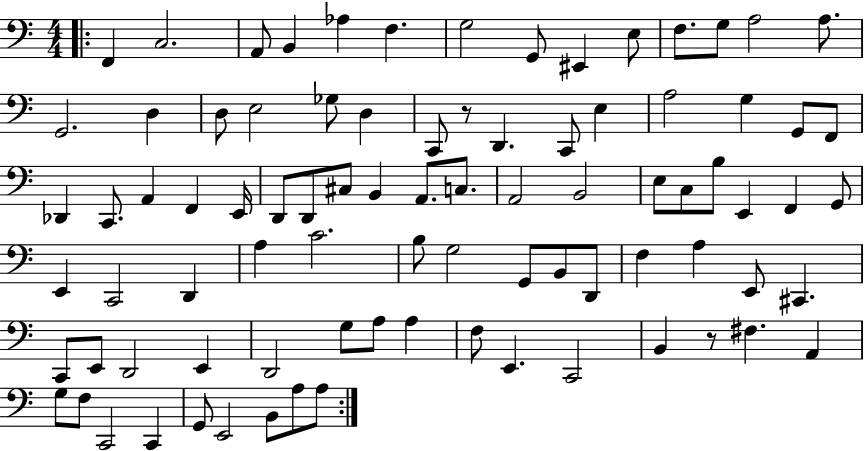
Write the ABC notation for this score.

X:1
T:
M:4/4
L:1/8
K:C clef=bass
|: F,,2 C,6 | A,, B,,2 _A,2 F,3 | G,4 G,, ^E,,2 =E, | F,3/2 G, A,4 A,3/2 |
G,,6 D,2 | D, E,4 _G, D,2 | C,, z D,,3 C,, E,2 | A,4 G,2 G,, F,, |
_D,,2 C,,3/2 A,,2 F,,2 E,,/2 | D,, D,, ^C, B,,2 A,,3/2 =C,3/2 | A,,4 B,,4 | E, C, B, E,,2 F,,2 G,, |
E,,2 C,,4 D,,2 | A,2 C6 | B, G,4 G,, B,, D,, | F,2 A,2 E,, ^C,,3 |
C,, E,, D,,4 E,,2 | D,,4 G, A, A,2 | F, E,,3 C,,4 | B,,2 z ^F,3 A,,2 |
G, F, C,,4 C,,2 | G,, E,,4 B,, A, A, :|